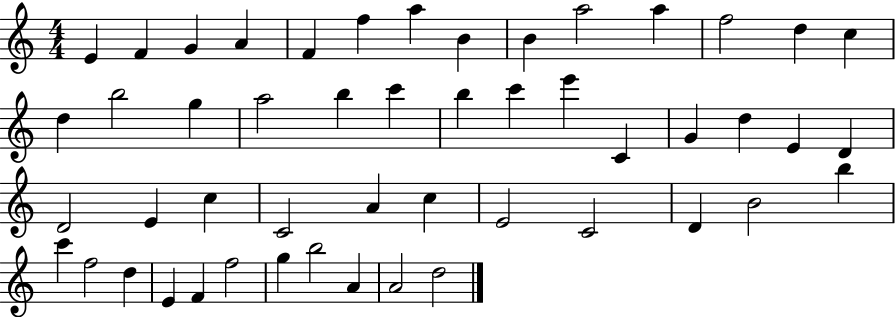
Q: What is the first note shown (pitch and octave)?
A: E4